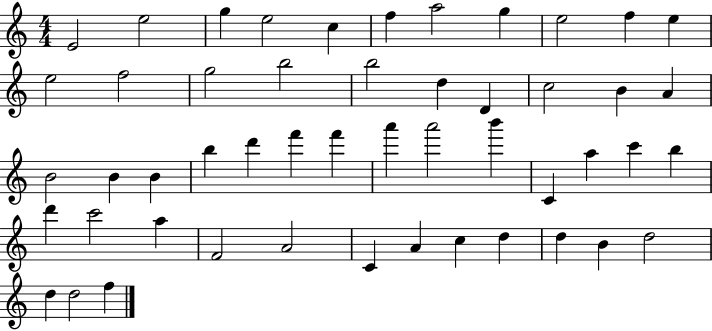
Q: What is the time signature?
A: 4/4